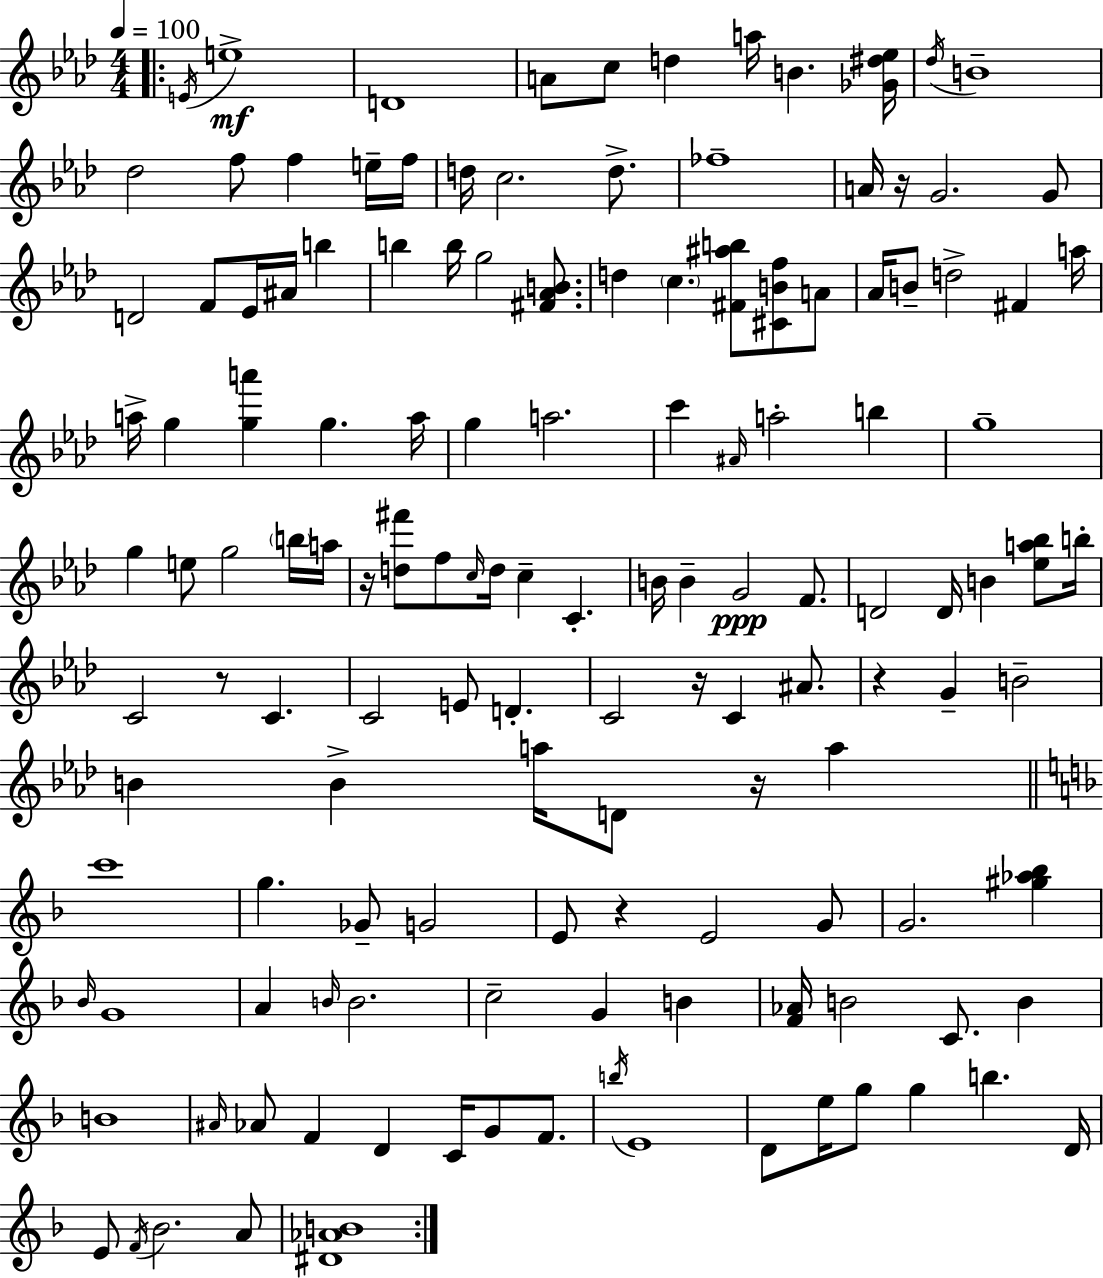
{
  \clef treble
  \numericTimeSignature
  \time 4/4
  \key f \minor
  \tempo 4 = 100
  \repeat volta 2 { \bar ".|:" \acciaccatura { e'16 }\mf e''1-> | d'1 | a'8 c''8 d''4 a''16 b'4. <ges' dis'' ees''>16 | \acciaccatura { des''16 } b'1-- | \break des''2 f''8 f''4 e''16-- f''16 | d''16 c''2. d''8.-> | fes''1-- | a'16 r16 g'2. g'8 | \break d'2 f'8 ees'16 ais'16 b''4 | b''4 b''16 g''2 <fis' aes' b'>8. | d''4 \parenthesize c''4. <fis' ais'' b''>8 <cis' b' f''>8 a'8 | aes'16 b'8-- d''2-> fis'4 a''16 | \break a''16-> g''4 <g'' a'''>4 g''4. a''16 | g''4 a''2. | c'''4 \grace { ais'16 } a''2-. b''4 | g''1-- | \break g''4 e''8 g''2 \parenthesize b''16 a''16 | r16 <d'' fis'''>8 f''8 \grace { c''16 } d''16 c''4-- c'4.-. | b'16 b'4-- g'2\ppp f'8. | d'2 d'16 b'4 <ees'' a'' bes''>8 b''16-. | \break c'2 r8 c'4. | c'2 e'8 d'4.-. | c'2 r16 c'4 ais'8. | r4 g'4-- b'2-- | \break b'4 b'4-> a''16 d'8 r16 a''4 | \bar "||" \break \key f \major c'''1 | g''4. ges'8-- g'2 | e'8 r4 e'2 g'8 | g'2. <gis'' aes'' bes''>4 | \break \grace { bes'16 } g'1 | a'4 \grace { b'16 } b'2. | c''2-- g'4 b'4 | <f' aes'>16 b'2 c'8. b'4 | \break b'1 | \grace { ais'16 } aes'8 f'4 d'4 c'16 g'8 f'8. | \acciaccatura { b''16 } e'1 | d'8 e''16 g''8 g''4 b''4. d'16 | \break e'8 \acciaccatura { f'16 } bes'2. a'8 | <dis' aes' b'>1 | }
}